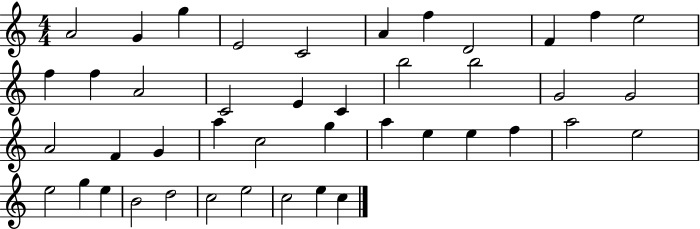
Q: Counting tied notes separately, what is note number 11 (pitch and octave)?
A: E5